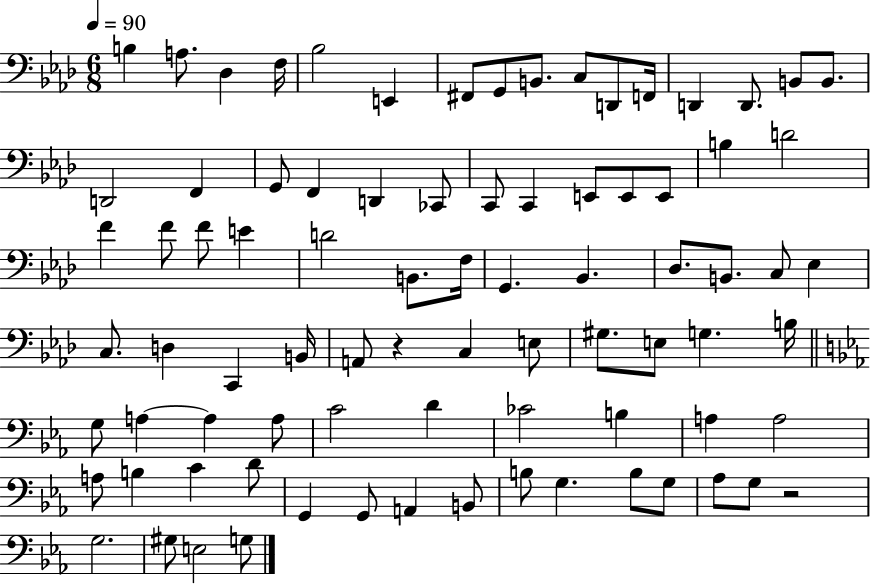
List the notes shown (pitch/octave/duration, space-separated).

B3/q A3/e. Db3/q F3/s Bb3/h E2/q F#2/e G2/e B2/e. C3/e D2/e F2/s D2/q D2/e. B2/e B2/e. D2/h F2/q G2/e F2/q D2/q Cb2/e C2/e C2/q E2/e E2/e E2/e B3/q D4/h F4/q F4/e F4/e E4/q D4/h B2/e. F3/s G2/q. Bb2/q. Db3/e. B2/e. C3/e Eb3/q C3/e. D3/q C2/q B2/s A2/e R/q C3/q E3/e G#3/e. E3/e G3/q. B3/s G3/e A3/q A3/q A3/e C4/h D4/q Cb4/h B3/q A3/q A3/h A3/e B3/q C4/q D4/e G2/q G2/e A2/q B2/e B3/e G3/q. B3/e G3/e Ab3/e G3/e R/h G3/h. G#3/e E3/h G3/e